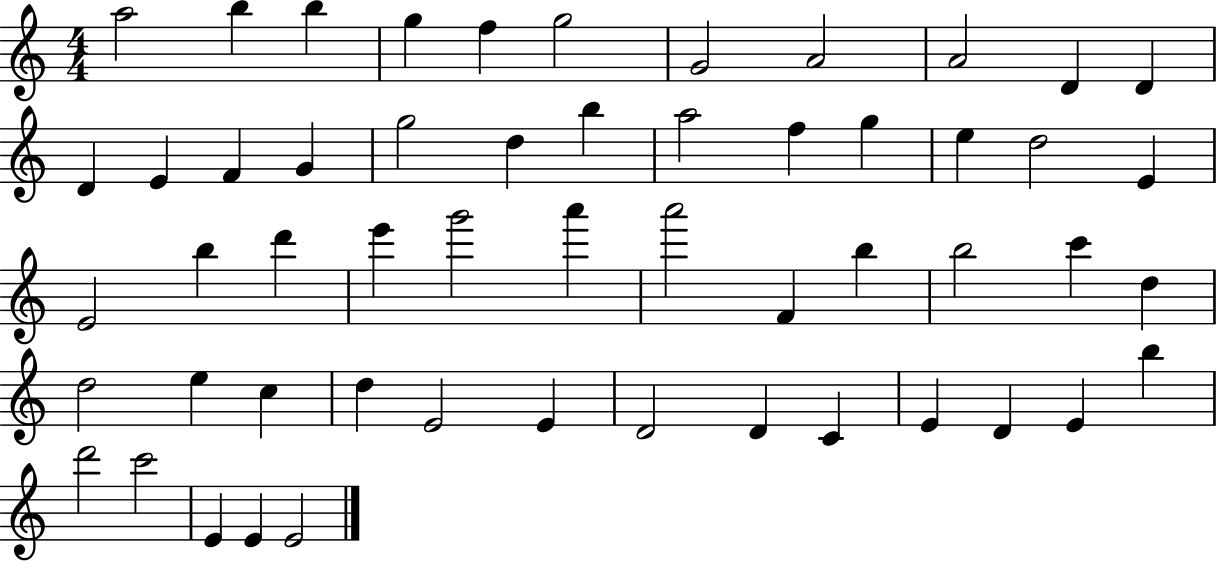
A5/h B5/q B5/q G5/q F5/q G5/h G4/h A4/h A4/h D4/q D4/q D4/q E4/q F4/q G4/q G5/h D5/q B5/q A5/h F5/q G5/q E5/q D5/h E4/q E4/h B5/q D6/q E6/q G6/h A6/q A6/h F4/q B5/q B5/h C6/q D5/q D5/h E5/q C5/q D5/q E4/h E4/q D4/h D4/q C4/q E4/q D4/q E4/q B5/q D6/h C6/h E4/q E4/q E4/h